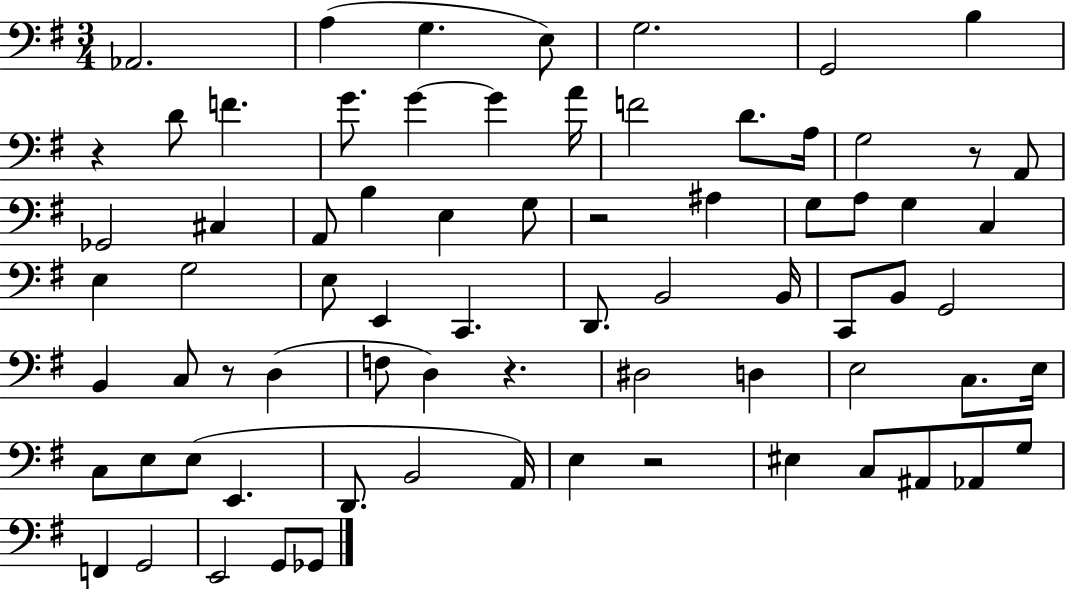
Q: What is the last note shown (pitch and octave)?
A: Gb2